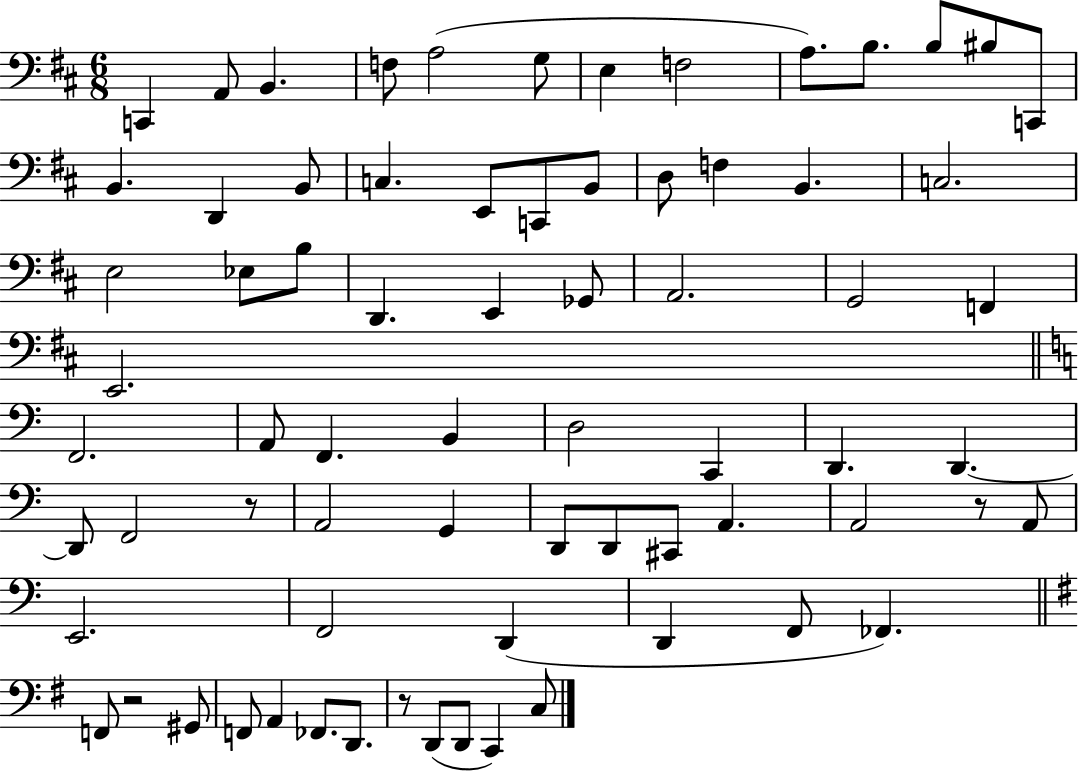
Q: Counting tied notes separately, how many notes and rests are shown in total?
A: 72